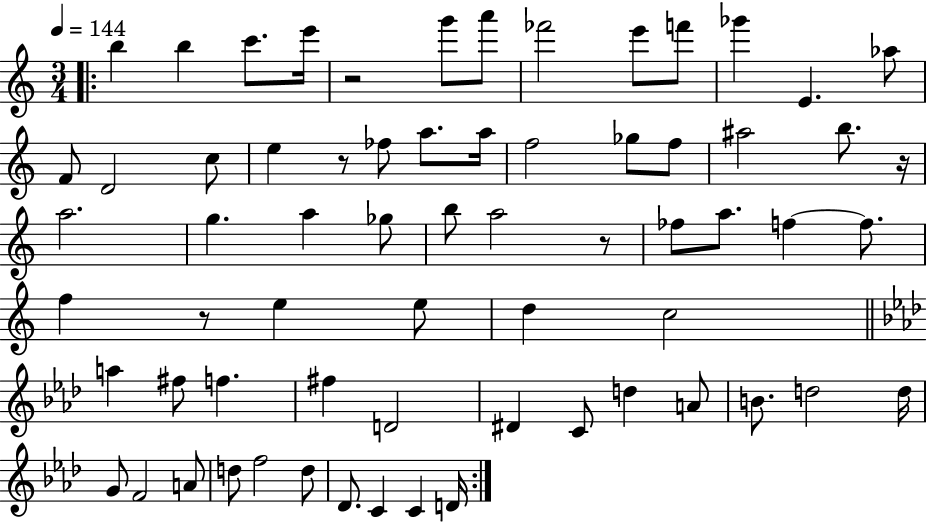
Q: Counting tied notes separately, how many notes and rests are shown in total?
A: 66